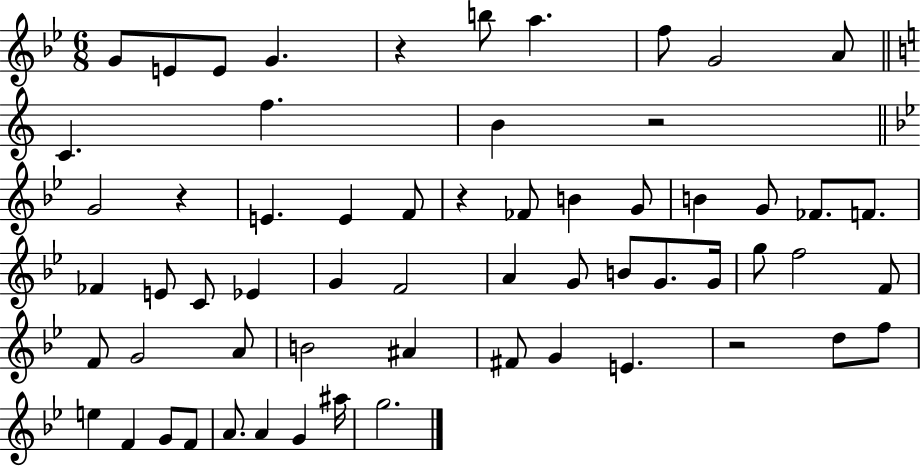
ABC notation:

X:1
T:
M:6/8
L:1/8
K:Bb
G =E =E G3 | z2 =b a3 | f G4 A ||
K:Am
C3 f3 | B2 z4 ||
K:Bb
G4 z2 | =E3 =E2 F | z2 _F =B2 G | =B2 G _F3/2 =F3/2 |
_F2 =E C _E2 | G2 F4 | A2 G =B G3/2 G/2 | g f4 F |
F G4 A | =B4 ^A2 | ^F G2 =E3 | z4 d f |
=e2 F2 G F | A3/2 A2 G2 ^a/2 | g6 |]